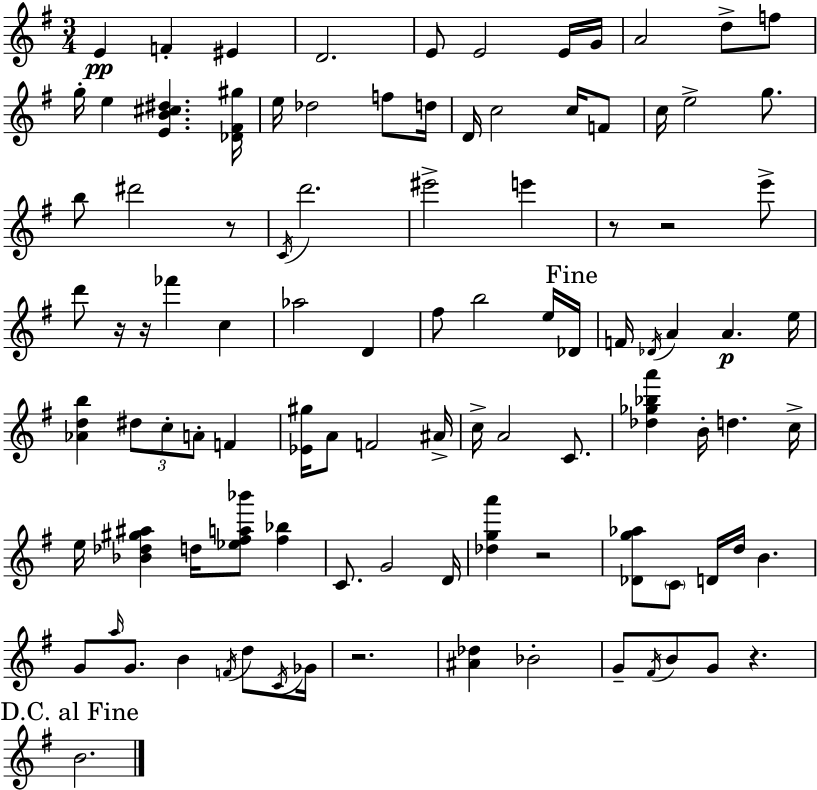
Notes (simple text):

E4/q F4/q E#4/q D4/h. E4/e E4/h E4/s G4/s A4/h D5/e F5/e G5/s E5/q [E4,B4,C#5,D#5]/q. [Db4,F#4,G#5]/s E5/s Db5/h F5/e D5/s D4/s C5/h C5/s F4/e C5/s E5/h G5/e. B5/e D#6/h R/e {C4/s} D6/h. E#6/h E6/q R/e R/h E6/e D6/e R/s R/s Fb6/q C5/q Ab5/h D4/q F#5/e B5/h E5/s Db4/s F4/s {Db4/s} A4/q A4/q. E5/s [Ab4,D5,B5]/q 3(D#5/e C5/e A4/e) F4/q [Eb4,G#5]/s A4/e F4/h A#4/s C5/s A4/h C4/e. [Db5,Gb5,Bb5,A6]/q B4/s D5/q. C5/s E5/s [Bb4,Db5,G#5,A#5]/q D5/s [Eb5,F#5,A5,Bb6]/e [F#5,Bb5]/q C4/e. G4/h D4/s [Db5,G5,A6]/q R/h [Db4,G5,Ab5]/e C4/e D4/s D5/s B4/q. G4/e {A5/s} G4/e. B4/q {F4/s} D5/e {C4/s} Gb4/s R/h. [A#4,Db5]/q Bb4/h G4/e {F#4/s} B4/e G4/e R/q. B4/h.